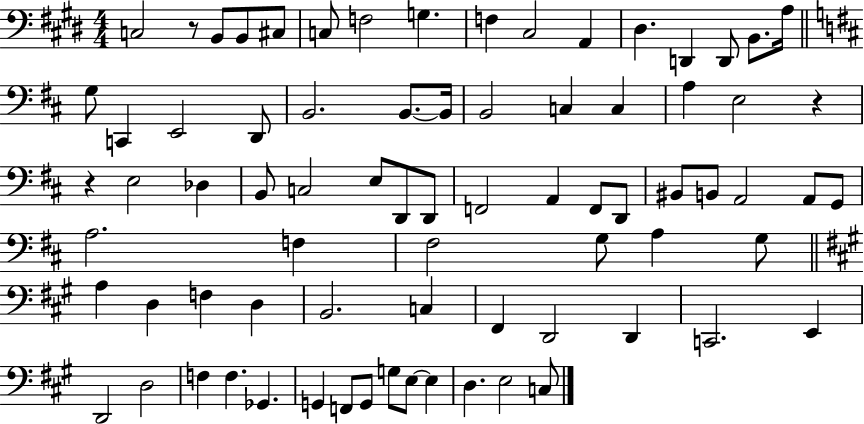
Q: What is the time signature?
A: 4/4